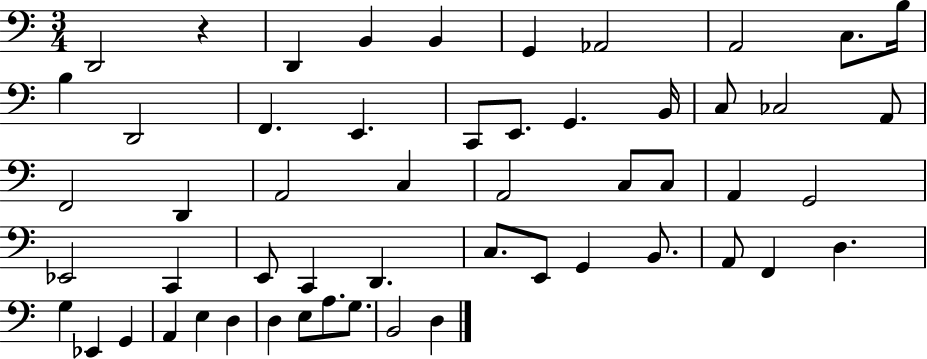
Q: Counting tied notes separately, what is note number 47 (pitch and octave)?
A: D3